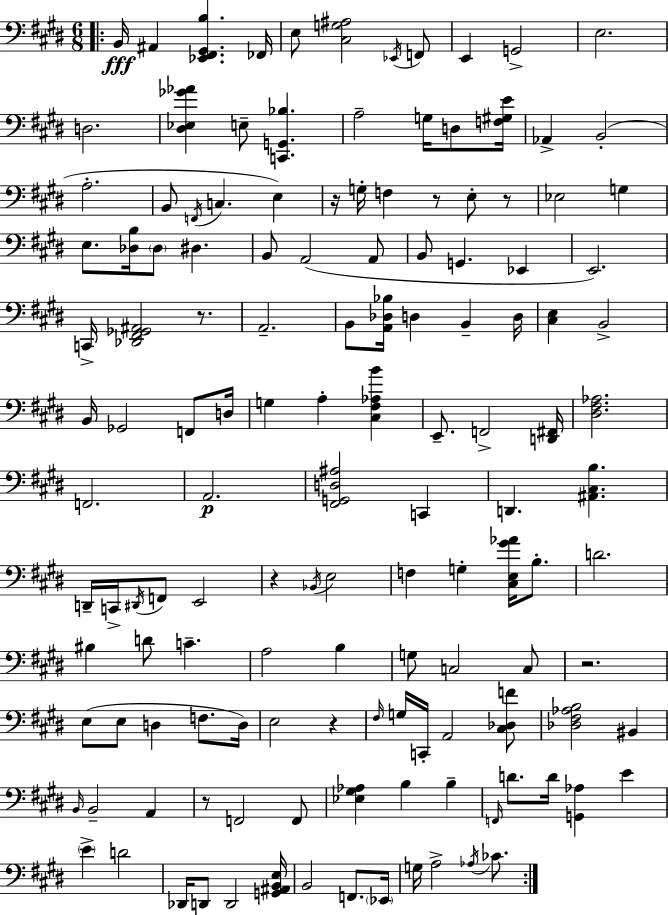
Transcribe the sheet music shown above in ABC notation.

X:1
T:
M:6/8
L:1/8
K:E clef=bass
|: !fff!B,,/2 ^A,,2 [_E,,F,,G,,B,]3 _F,,/2 | E, [C,=G,^A,]4 {/_E,,/2} =F,, | E,,2 !accent!=G,,4 | E,6 |
=D,6 | [D,_E,_G_A]2 !tenuto!=E, [=C,,=G,,_B,]3 | !tenuto!A,4 =G,/2 =D, [=F,^G,E]/2 | !accent!_A,,2 (.B,,4 |
.A,6 | B,, {/=F,,/2} =C,3 E,2) | z/2 .=G,/2 =F,2 z .E, z | _E,4 =G,2 |
E,3/2 [_D,B,]/2 _D, ^D,3 | B,, (A,,4 A,, | B,, =G,,3 _E,,2 | E,,6) |
!accent!=C,,/2 [_D,,F,,_G,,^A,,]4 z3/2 | !tenuto!A,,6 | B,, [A,,_D,_B,]/2 =D,2 !tenuto!=B,,2 =D,/2 | [C,E,]2 !accent!B,,4 |
B,,/2 _G,,4 =F,, =D,/2 | =G,2 .A,2 [C,F,_A,B]2 | !tenuto!E,,3/2 !accent!=F,,4 [=D,,^F,,]/2 | [D,F,_A,]6 |
=F,,6 | !p!A,,6 | [F,,=G,,=D,^A,]4 =C,,2 | =D,,3 [^A,,C,B,]3 |
!tenuto!=D,,/2 !accent!=C,,/2 {/^D,,/2} =F,, E,,4 | z2 {/_B,,/2} E,4 | =F,2 .=G,2 [C,E,^G_A]/2 .B,3/2 | =D6 |
^B,2 =D !tenuto!=C3 | A,4 B,2 | =G, =C,4 =C, | z6 |
(E, E, =D,2 =F,3/2 =D,/2) | E,4 z2 | {F,/2} =G,/2 .=C,,/2 A,,4 [^C,_D,=F] | [_D,F,_A,B,]4 ^B,,2 |
{B,,/2} !tenuto!B,,4 A,,2 | z =F,,4 =F,, | [_E,G,_A,]2 B,2 !tenuto!B,2 | {=F,,/2} =D3/2 =D/2 [=G,,_A,]2 E2 |
!accent!E2 =D4 | _D,,/2 =D,, =D,,4 [=G,,^A,,B,,E,]/2 | B,,4 =F,,3/2 _E,,/2 | =G,/2 !accent!A,4 {/_A,/2} _C3/2 :|